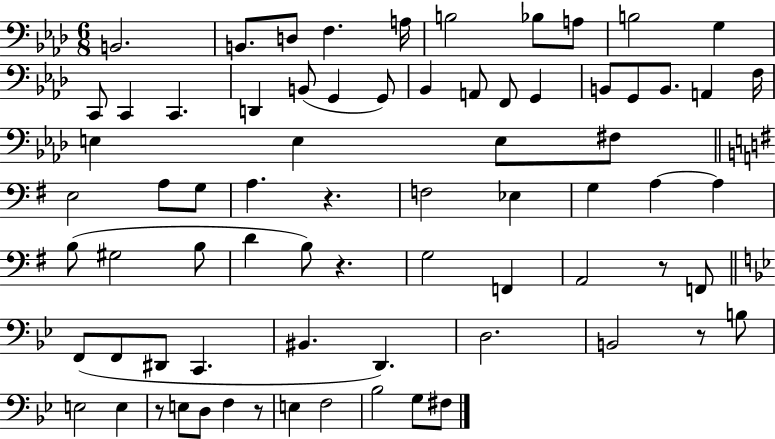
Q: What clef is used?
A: bass